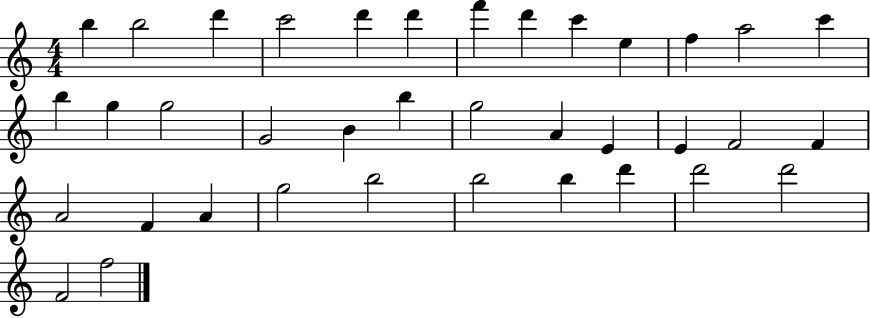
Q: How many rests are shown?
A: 0